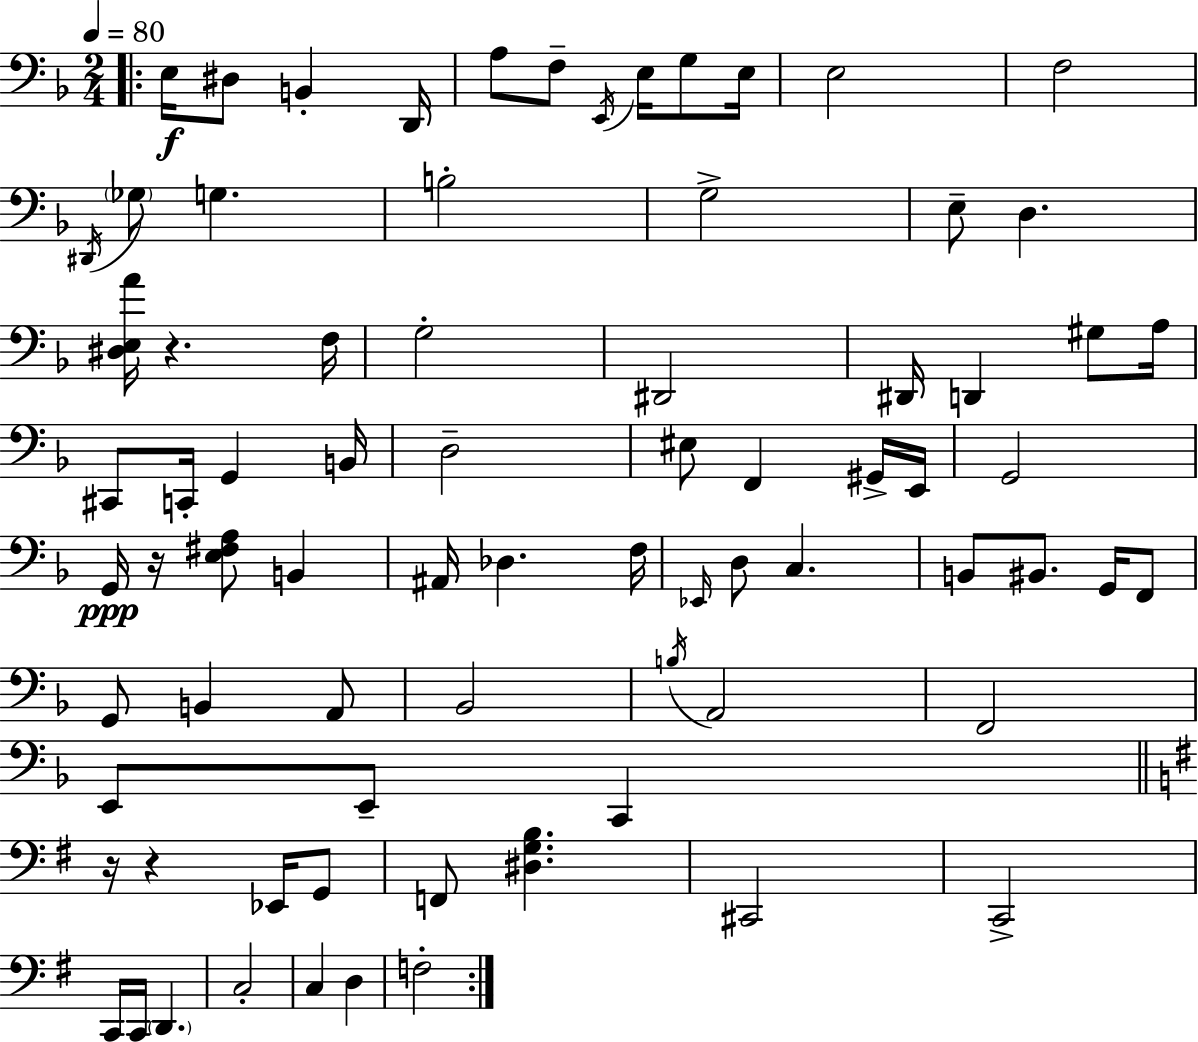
E3/s D#3/e B2/q D2/s A3/e F3/e {E2/s} E3/s G3/e E3/s E3/h F3/h {D#2/s} Gb3/e G3/q. B3/h G3/h E3/e D3/q. [D#3,E3,A4]/s R/q. F3/s G3/h D#2/h D#2/s D2/q G#3/e A3/s C#2/e C2/s G2/q B2/s D3/h E#3/e F2/q G#2/s E2/s G2/h G2/s R/s [E3,F#3,A3]/e B2/q A#2/s Db3/q. F3/s {Eb2/s} D3/e C3/q. B2/e B#2/e. G2/s F2/e G2/e B2/q A2/e Bb2/h {B3/s} A2/h F2/h E2/e E2/e C2/q R/s R/q Eb2/s G2/e F2/e [D#3,G3,B3]/q. C#2/h C2/h C2/s C2/s D2/q. C3/h C3/q D3/q F3/h